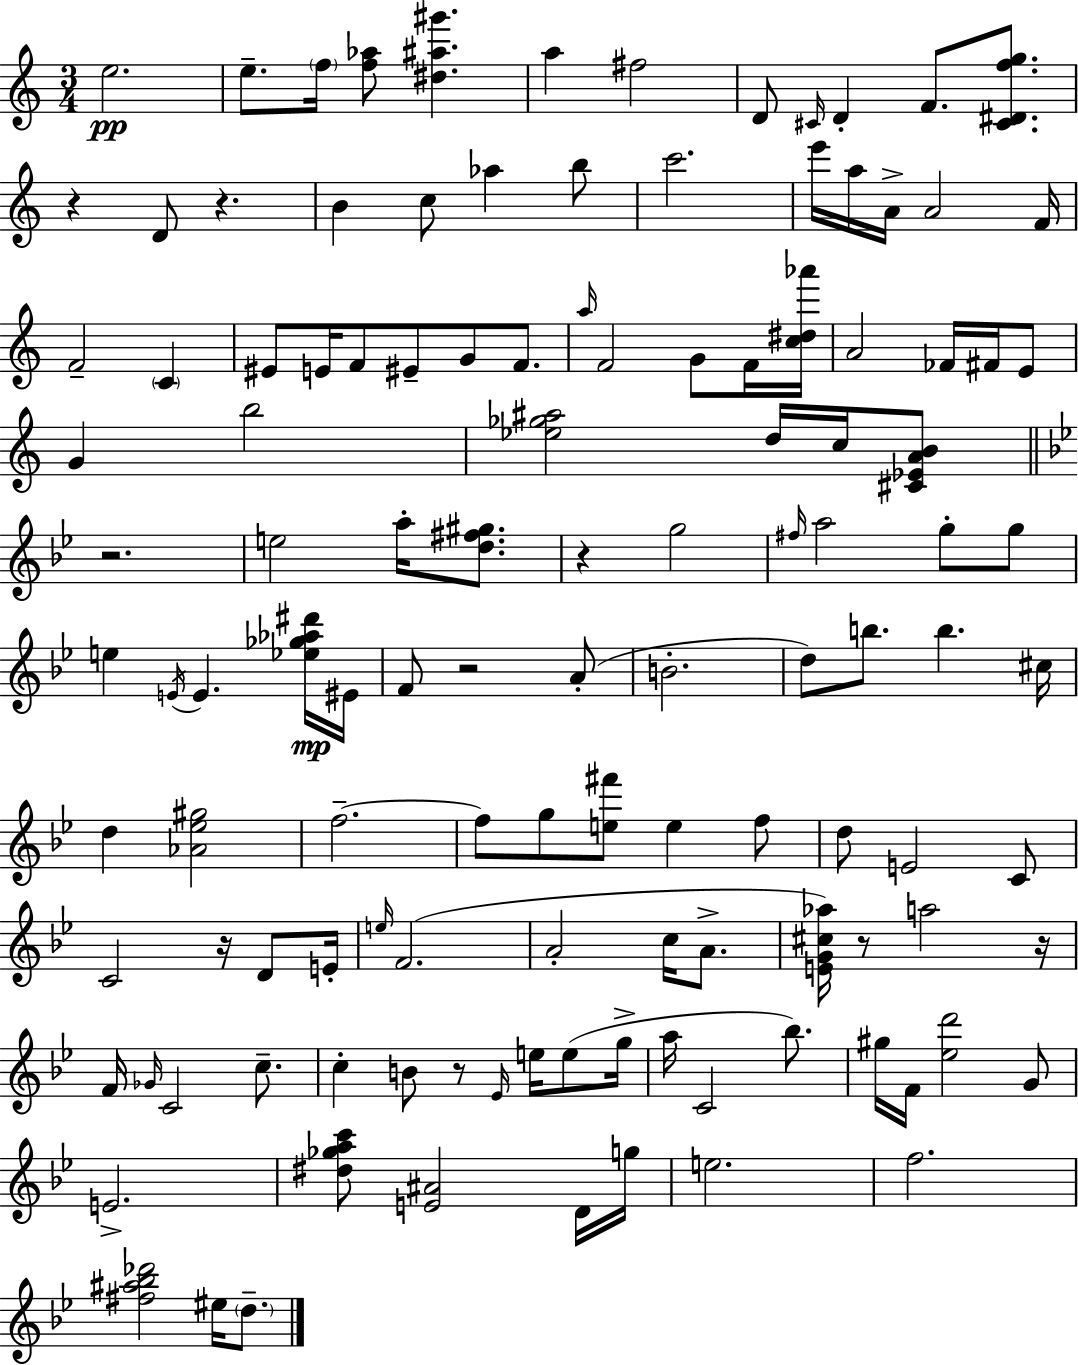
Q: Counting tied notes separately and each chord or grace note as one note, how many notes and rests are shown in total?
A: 123